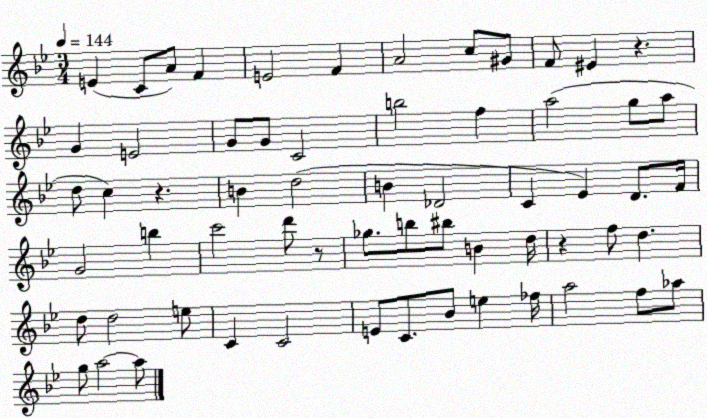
X:1
T:
M:3/4
L:1/8
Q:1/4=144
K:Bb
(=E2 C A) F2 | =E4 F2 | A4 c ^G | F ^E2 z3 |
G2 =E4 | G G C4 | =b4 f2 | (a4 g a |
d c2) z3 | =B2 (d4 | =B2 _D4 | C2 E2) D3/2 F/2 |
G4 =b2 | c'4 d' z | _g3/2 =b ^b =B2 d/2 | z2 f d3 |
d d4 =e | C2 C4 | =E C3/2 B =e2 _f/2 | a4 f _a |
g a4- a |]